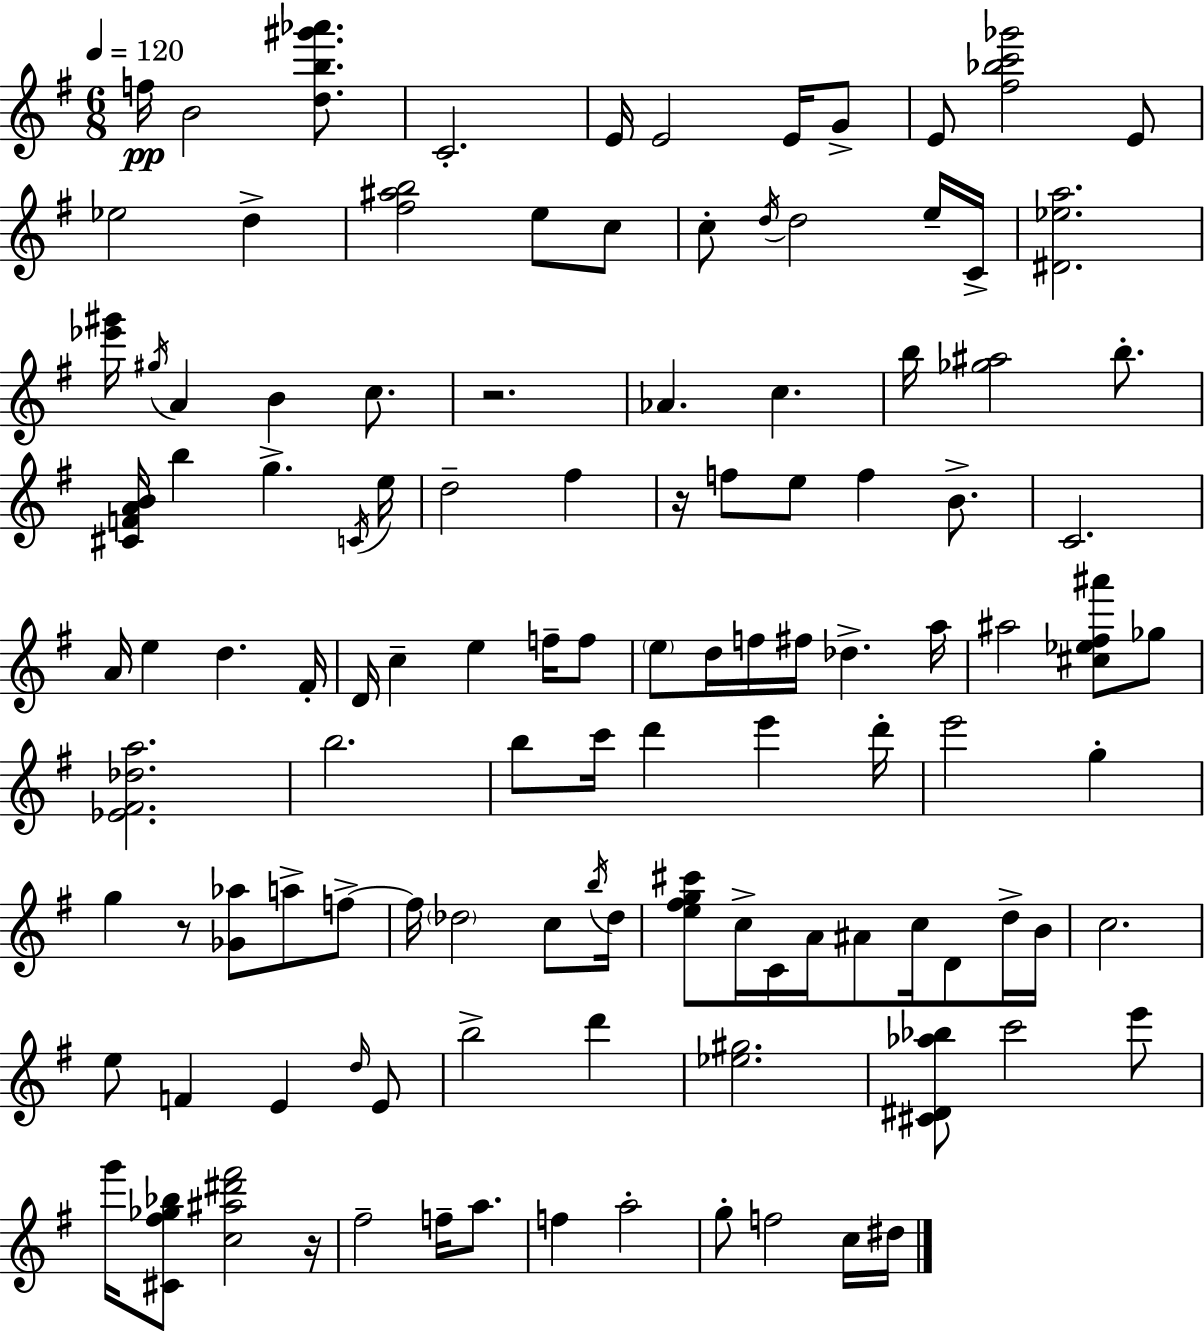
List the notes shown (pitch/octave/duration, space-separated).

F5/s B4/h [D5,B5,G#6,Ab6]/e. C4/h. E4/s E4/h E4/s G4/e E4/e [F#5,Bb5,C6,Gb6]/h E4/e Eb5/h D5/q [F#5,A#5,B5]/h E5/e C5/e C5/e {D5/s} D5/h E5/s C4/s [D#4,Eb5,A5]/h. [Eb6,G#6]/s {G#5/s} A4/q B4/q C5/e. R/h. Ab4/q. C5/q. B5/s [Gb5,A#5]/h B5/e. [C#4,F4,A4,B4]/s B5/q G5/q. {C4/s} E5/s D5/h F#5/q R/s F5/e E5/e F5/q B4/e. C4/h. A4/s E5/q D5/q. F#4/s D4/s C5/q E5/q F5/s F5/e E5/e D5/s F5/s F#5/s Db5/q. A5/s A#5/h [C#5,Eb5,F#5,A#6]/e Gb5/e [Eb4,F#4,Db5,A5]/h. B5/h. B5/e C6/s D6/q E6/q D6/s E6/h G5/q G5/q R/e [Gb4,Ab5]/e A5/e F5/e F5/s Db5/h C5/e {B5/s} Db5/s [E5,F#5,G5,C#6]/e C5/s C4/s A4/s A#4/e C5/s D4/e D5/s B4/s C5/h. E5/e F4/q E4/q {D5/s} E4/e B5/h D6/q [Eb5,G#5]/h. [C#4,D#4,Ab5,Bb5]/e C6/h E6/e G6/s [C#4,F#5,Gb5,Bb5]/e [C5,A#5,D#6,F#6]/h R/s F#5/h F5/s A5/e. F5/q A5/h G5/e F5/h C5/s D#5/s